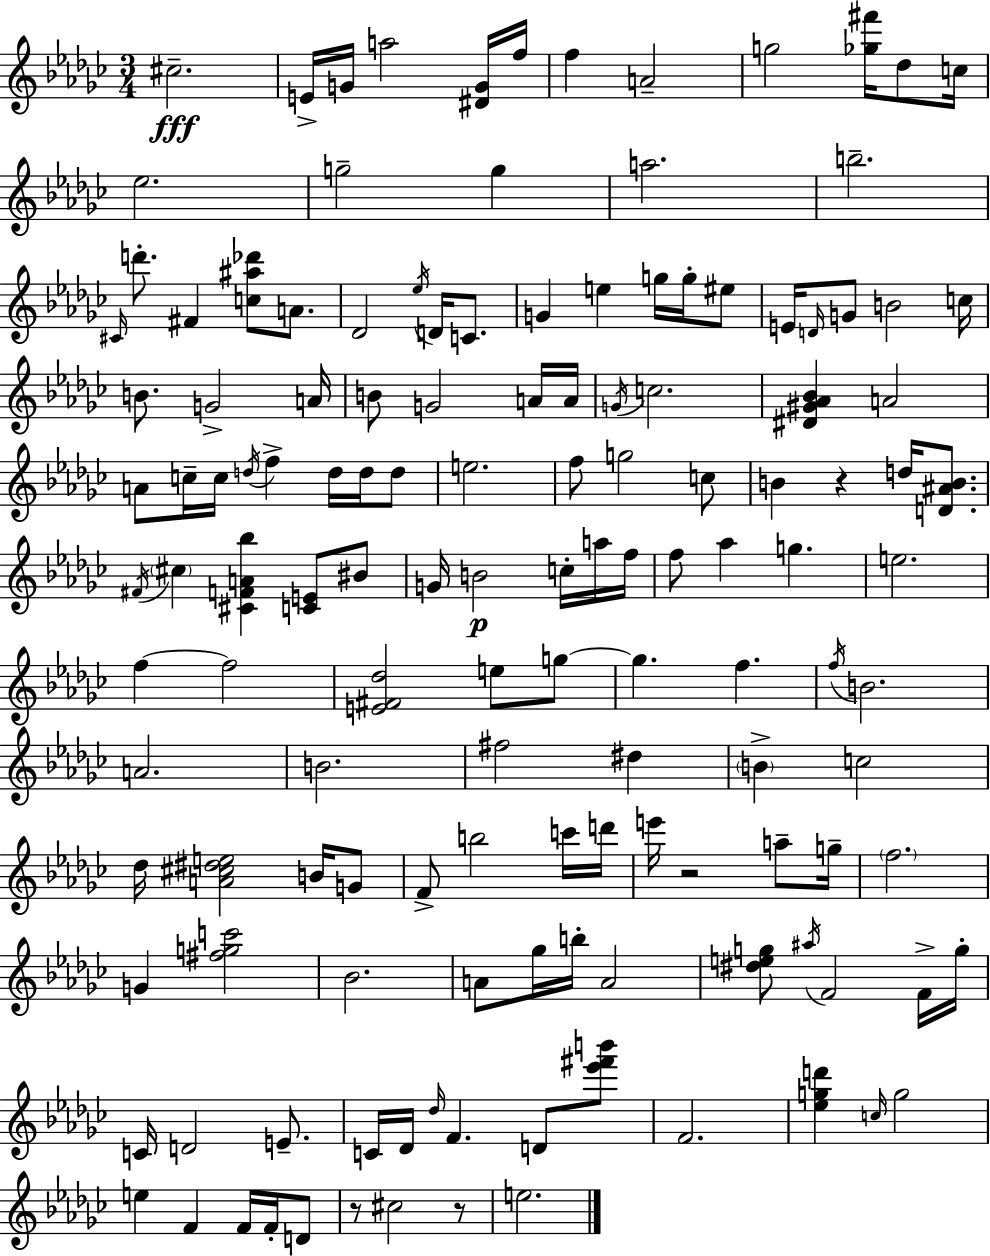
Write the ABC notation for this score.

X:1
T:
M:3/4
L:1/8
K:Ebm
!fff!!tenuto!^c6 | !accent!=E/2 =G/2 =a4 [^D=G]/2 f/2 | f2 !tenuto!=A4 | =g4 [_g^f']/2 d =c/2 |
e6 | !tenuto!=g4 =g2 | =a6 | !tenuto!=b6 |
{^C/2} .=d'3/2 ^F2 [=c^a_d'] =A3/2 | D4 {/e/2} =D/2 =C3/2 | =G2 =e2 =g/2 .=g/2 ^e | =E/2 {=D/2} =G =B4 =c/2 |
=B3/2 !accent!=G4 =A/2 | =B =G4 =A/2 =A/2 | {/=G/2} =c6 | [^D^GAB]2 =A4 |
=A !tenuto!=c/2 =c/2 {/=d/2} !accent!f2 =d/2 =d/2 =d | =e6 | f =g4 =c | =B2 z2 =d/2 [=D^A=B]3/2 |
{/^F/2} ^c2 [^C=F=Ab]2 [=C=E] ^B | =G/2 !p!=B4 .=c/2 =a/2 f/2 | f a2 =g3 | =e6 |
f2- f4 | [=E^Fd]4 =e =g- | =g3 f3 | {/f/2} =B6 |
=A6 | =B6 | ^f4 ^d2 | !accent!=B2 =c4 |
d/2 [=A^c^d=e]4 =B/2 =G | !accent!F =b4 =c'/2 =d'/2 | =e'/2 z4 !tenuto!=a !tenuto!=g/2 | f6 |
=G2 [^f=g=c']4 | B6 | =A g/2 .=b/2 =A4 | [^d=e=g] {/^a/2} F4 !accent!F/2 .=g/2 |
=C/2 =D4 !tenuto!=E3/2 | =C/2 D/2 {d/2} F3 =D [e'^f'=b'] | F6 | [e=g=d']2 {=c/2} =g4 |
=e2 F2 F/2 .F/2 =D | z ^c4 z | =e6 |]